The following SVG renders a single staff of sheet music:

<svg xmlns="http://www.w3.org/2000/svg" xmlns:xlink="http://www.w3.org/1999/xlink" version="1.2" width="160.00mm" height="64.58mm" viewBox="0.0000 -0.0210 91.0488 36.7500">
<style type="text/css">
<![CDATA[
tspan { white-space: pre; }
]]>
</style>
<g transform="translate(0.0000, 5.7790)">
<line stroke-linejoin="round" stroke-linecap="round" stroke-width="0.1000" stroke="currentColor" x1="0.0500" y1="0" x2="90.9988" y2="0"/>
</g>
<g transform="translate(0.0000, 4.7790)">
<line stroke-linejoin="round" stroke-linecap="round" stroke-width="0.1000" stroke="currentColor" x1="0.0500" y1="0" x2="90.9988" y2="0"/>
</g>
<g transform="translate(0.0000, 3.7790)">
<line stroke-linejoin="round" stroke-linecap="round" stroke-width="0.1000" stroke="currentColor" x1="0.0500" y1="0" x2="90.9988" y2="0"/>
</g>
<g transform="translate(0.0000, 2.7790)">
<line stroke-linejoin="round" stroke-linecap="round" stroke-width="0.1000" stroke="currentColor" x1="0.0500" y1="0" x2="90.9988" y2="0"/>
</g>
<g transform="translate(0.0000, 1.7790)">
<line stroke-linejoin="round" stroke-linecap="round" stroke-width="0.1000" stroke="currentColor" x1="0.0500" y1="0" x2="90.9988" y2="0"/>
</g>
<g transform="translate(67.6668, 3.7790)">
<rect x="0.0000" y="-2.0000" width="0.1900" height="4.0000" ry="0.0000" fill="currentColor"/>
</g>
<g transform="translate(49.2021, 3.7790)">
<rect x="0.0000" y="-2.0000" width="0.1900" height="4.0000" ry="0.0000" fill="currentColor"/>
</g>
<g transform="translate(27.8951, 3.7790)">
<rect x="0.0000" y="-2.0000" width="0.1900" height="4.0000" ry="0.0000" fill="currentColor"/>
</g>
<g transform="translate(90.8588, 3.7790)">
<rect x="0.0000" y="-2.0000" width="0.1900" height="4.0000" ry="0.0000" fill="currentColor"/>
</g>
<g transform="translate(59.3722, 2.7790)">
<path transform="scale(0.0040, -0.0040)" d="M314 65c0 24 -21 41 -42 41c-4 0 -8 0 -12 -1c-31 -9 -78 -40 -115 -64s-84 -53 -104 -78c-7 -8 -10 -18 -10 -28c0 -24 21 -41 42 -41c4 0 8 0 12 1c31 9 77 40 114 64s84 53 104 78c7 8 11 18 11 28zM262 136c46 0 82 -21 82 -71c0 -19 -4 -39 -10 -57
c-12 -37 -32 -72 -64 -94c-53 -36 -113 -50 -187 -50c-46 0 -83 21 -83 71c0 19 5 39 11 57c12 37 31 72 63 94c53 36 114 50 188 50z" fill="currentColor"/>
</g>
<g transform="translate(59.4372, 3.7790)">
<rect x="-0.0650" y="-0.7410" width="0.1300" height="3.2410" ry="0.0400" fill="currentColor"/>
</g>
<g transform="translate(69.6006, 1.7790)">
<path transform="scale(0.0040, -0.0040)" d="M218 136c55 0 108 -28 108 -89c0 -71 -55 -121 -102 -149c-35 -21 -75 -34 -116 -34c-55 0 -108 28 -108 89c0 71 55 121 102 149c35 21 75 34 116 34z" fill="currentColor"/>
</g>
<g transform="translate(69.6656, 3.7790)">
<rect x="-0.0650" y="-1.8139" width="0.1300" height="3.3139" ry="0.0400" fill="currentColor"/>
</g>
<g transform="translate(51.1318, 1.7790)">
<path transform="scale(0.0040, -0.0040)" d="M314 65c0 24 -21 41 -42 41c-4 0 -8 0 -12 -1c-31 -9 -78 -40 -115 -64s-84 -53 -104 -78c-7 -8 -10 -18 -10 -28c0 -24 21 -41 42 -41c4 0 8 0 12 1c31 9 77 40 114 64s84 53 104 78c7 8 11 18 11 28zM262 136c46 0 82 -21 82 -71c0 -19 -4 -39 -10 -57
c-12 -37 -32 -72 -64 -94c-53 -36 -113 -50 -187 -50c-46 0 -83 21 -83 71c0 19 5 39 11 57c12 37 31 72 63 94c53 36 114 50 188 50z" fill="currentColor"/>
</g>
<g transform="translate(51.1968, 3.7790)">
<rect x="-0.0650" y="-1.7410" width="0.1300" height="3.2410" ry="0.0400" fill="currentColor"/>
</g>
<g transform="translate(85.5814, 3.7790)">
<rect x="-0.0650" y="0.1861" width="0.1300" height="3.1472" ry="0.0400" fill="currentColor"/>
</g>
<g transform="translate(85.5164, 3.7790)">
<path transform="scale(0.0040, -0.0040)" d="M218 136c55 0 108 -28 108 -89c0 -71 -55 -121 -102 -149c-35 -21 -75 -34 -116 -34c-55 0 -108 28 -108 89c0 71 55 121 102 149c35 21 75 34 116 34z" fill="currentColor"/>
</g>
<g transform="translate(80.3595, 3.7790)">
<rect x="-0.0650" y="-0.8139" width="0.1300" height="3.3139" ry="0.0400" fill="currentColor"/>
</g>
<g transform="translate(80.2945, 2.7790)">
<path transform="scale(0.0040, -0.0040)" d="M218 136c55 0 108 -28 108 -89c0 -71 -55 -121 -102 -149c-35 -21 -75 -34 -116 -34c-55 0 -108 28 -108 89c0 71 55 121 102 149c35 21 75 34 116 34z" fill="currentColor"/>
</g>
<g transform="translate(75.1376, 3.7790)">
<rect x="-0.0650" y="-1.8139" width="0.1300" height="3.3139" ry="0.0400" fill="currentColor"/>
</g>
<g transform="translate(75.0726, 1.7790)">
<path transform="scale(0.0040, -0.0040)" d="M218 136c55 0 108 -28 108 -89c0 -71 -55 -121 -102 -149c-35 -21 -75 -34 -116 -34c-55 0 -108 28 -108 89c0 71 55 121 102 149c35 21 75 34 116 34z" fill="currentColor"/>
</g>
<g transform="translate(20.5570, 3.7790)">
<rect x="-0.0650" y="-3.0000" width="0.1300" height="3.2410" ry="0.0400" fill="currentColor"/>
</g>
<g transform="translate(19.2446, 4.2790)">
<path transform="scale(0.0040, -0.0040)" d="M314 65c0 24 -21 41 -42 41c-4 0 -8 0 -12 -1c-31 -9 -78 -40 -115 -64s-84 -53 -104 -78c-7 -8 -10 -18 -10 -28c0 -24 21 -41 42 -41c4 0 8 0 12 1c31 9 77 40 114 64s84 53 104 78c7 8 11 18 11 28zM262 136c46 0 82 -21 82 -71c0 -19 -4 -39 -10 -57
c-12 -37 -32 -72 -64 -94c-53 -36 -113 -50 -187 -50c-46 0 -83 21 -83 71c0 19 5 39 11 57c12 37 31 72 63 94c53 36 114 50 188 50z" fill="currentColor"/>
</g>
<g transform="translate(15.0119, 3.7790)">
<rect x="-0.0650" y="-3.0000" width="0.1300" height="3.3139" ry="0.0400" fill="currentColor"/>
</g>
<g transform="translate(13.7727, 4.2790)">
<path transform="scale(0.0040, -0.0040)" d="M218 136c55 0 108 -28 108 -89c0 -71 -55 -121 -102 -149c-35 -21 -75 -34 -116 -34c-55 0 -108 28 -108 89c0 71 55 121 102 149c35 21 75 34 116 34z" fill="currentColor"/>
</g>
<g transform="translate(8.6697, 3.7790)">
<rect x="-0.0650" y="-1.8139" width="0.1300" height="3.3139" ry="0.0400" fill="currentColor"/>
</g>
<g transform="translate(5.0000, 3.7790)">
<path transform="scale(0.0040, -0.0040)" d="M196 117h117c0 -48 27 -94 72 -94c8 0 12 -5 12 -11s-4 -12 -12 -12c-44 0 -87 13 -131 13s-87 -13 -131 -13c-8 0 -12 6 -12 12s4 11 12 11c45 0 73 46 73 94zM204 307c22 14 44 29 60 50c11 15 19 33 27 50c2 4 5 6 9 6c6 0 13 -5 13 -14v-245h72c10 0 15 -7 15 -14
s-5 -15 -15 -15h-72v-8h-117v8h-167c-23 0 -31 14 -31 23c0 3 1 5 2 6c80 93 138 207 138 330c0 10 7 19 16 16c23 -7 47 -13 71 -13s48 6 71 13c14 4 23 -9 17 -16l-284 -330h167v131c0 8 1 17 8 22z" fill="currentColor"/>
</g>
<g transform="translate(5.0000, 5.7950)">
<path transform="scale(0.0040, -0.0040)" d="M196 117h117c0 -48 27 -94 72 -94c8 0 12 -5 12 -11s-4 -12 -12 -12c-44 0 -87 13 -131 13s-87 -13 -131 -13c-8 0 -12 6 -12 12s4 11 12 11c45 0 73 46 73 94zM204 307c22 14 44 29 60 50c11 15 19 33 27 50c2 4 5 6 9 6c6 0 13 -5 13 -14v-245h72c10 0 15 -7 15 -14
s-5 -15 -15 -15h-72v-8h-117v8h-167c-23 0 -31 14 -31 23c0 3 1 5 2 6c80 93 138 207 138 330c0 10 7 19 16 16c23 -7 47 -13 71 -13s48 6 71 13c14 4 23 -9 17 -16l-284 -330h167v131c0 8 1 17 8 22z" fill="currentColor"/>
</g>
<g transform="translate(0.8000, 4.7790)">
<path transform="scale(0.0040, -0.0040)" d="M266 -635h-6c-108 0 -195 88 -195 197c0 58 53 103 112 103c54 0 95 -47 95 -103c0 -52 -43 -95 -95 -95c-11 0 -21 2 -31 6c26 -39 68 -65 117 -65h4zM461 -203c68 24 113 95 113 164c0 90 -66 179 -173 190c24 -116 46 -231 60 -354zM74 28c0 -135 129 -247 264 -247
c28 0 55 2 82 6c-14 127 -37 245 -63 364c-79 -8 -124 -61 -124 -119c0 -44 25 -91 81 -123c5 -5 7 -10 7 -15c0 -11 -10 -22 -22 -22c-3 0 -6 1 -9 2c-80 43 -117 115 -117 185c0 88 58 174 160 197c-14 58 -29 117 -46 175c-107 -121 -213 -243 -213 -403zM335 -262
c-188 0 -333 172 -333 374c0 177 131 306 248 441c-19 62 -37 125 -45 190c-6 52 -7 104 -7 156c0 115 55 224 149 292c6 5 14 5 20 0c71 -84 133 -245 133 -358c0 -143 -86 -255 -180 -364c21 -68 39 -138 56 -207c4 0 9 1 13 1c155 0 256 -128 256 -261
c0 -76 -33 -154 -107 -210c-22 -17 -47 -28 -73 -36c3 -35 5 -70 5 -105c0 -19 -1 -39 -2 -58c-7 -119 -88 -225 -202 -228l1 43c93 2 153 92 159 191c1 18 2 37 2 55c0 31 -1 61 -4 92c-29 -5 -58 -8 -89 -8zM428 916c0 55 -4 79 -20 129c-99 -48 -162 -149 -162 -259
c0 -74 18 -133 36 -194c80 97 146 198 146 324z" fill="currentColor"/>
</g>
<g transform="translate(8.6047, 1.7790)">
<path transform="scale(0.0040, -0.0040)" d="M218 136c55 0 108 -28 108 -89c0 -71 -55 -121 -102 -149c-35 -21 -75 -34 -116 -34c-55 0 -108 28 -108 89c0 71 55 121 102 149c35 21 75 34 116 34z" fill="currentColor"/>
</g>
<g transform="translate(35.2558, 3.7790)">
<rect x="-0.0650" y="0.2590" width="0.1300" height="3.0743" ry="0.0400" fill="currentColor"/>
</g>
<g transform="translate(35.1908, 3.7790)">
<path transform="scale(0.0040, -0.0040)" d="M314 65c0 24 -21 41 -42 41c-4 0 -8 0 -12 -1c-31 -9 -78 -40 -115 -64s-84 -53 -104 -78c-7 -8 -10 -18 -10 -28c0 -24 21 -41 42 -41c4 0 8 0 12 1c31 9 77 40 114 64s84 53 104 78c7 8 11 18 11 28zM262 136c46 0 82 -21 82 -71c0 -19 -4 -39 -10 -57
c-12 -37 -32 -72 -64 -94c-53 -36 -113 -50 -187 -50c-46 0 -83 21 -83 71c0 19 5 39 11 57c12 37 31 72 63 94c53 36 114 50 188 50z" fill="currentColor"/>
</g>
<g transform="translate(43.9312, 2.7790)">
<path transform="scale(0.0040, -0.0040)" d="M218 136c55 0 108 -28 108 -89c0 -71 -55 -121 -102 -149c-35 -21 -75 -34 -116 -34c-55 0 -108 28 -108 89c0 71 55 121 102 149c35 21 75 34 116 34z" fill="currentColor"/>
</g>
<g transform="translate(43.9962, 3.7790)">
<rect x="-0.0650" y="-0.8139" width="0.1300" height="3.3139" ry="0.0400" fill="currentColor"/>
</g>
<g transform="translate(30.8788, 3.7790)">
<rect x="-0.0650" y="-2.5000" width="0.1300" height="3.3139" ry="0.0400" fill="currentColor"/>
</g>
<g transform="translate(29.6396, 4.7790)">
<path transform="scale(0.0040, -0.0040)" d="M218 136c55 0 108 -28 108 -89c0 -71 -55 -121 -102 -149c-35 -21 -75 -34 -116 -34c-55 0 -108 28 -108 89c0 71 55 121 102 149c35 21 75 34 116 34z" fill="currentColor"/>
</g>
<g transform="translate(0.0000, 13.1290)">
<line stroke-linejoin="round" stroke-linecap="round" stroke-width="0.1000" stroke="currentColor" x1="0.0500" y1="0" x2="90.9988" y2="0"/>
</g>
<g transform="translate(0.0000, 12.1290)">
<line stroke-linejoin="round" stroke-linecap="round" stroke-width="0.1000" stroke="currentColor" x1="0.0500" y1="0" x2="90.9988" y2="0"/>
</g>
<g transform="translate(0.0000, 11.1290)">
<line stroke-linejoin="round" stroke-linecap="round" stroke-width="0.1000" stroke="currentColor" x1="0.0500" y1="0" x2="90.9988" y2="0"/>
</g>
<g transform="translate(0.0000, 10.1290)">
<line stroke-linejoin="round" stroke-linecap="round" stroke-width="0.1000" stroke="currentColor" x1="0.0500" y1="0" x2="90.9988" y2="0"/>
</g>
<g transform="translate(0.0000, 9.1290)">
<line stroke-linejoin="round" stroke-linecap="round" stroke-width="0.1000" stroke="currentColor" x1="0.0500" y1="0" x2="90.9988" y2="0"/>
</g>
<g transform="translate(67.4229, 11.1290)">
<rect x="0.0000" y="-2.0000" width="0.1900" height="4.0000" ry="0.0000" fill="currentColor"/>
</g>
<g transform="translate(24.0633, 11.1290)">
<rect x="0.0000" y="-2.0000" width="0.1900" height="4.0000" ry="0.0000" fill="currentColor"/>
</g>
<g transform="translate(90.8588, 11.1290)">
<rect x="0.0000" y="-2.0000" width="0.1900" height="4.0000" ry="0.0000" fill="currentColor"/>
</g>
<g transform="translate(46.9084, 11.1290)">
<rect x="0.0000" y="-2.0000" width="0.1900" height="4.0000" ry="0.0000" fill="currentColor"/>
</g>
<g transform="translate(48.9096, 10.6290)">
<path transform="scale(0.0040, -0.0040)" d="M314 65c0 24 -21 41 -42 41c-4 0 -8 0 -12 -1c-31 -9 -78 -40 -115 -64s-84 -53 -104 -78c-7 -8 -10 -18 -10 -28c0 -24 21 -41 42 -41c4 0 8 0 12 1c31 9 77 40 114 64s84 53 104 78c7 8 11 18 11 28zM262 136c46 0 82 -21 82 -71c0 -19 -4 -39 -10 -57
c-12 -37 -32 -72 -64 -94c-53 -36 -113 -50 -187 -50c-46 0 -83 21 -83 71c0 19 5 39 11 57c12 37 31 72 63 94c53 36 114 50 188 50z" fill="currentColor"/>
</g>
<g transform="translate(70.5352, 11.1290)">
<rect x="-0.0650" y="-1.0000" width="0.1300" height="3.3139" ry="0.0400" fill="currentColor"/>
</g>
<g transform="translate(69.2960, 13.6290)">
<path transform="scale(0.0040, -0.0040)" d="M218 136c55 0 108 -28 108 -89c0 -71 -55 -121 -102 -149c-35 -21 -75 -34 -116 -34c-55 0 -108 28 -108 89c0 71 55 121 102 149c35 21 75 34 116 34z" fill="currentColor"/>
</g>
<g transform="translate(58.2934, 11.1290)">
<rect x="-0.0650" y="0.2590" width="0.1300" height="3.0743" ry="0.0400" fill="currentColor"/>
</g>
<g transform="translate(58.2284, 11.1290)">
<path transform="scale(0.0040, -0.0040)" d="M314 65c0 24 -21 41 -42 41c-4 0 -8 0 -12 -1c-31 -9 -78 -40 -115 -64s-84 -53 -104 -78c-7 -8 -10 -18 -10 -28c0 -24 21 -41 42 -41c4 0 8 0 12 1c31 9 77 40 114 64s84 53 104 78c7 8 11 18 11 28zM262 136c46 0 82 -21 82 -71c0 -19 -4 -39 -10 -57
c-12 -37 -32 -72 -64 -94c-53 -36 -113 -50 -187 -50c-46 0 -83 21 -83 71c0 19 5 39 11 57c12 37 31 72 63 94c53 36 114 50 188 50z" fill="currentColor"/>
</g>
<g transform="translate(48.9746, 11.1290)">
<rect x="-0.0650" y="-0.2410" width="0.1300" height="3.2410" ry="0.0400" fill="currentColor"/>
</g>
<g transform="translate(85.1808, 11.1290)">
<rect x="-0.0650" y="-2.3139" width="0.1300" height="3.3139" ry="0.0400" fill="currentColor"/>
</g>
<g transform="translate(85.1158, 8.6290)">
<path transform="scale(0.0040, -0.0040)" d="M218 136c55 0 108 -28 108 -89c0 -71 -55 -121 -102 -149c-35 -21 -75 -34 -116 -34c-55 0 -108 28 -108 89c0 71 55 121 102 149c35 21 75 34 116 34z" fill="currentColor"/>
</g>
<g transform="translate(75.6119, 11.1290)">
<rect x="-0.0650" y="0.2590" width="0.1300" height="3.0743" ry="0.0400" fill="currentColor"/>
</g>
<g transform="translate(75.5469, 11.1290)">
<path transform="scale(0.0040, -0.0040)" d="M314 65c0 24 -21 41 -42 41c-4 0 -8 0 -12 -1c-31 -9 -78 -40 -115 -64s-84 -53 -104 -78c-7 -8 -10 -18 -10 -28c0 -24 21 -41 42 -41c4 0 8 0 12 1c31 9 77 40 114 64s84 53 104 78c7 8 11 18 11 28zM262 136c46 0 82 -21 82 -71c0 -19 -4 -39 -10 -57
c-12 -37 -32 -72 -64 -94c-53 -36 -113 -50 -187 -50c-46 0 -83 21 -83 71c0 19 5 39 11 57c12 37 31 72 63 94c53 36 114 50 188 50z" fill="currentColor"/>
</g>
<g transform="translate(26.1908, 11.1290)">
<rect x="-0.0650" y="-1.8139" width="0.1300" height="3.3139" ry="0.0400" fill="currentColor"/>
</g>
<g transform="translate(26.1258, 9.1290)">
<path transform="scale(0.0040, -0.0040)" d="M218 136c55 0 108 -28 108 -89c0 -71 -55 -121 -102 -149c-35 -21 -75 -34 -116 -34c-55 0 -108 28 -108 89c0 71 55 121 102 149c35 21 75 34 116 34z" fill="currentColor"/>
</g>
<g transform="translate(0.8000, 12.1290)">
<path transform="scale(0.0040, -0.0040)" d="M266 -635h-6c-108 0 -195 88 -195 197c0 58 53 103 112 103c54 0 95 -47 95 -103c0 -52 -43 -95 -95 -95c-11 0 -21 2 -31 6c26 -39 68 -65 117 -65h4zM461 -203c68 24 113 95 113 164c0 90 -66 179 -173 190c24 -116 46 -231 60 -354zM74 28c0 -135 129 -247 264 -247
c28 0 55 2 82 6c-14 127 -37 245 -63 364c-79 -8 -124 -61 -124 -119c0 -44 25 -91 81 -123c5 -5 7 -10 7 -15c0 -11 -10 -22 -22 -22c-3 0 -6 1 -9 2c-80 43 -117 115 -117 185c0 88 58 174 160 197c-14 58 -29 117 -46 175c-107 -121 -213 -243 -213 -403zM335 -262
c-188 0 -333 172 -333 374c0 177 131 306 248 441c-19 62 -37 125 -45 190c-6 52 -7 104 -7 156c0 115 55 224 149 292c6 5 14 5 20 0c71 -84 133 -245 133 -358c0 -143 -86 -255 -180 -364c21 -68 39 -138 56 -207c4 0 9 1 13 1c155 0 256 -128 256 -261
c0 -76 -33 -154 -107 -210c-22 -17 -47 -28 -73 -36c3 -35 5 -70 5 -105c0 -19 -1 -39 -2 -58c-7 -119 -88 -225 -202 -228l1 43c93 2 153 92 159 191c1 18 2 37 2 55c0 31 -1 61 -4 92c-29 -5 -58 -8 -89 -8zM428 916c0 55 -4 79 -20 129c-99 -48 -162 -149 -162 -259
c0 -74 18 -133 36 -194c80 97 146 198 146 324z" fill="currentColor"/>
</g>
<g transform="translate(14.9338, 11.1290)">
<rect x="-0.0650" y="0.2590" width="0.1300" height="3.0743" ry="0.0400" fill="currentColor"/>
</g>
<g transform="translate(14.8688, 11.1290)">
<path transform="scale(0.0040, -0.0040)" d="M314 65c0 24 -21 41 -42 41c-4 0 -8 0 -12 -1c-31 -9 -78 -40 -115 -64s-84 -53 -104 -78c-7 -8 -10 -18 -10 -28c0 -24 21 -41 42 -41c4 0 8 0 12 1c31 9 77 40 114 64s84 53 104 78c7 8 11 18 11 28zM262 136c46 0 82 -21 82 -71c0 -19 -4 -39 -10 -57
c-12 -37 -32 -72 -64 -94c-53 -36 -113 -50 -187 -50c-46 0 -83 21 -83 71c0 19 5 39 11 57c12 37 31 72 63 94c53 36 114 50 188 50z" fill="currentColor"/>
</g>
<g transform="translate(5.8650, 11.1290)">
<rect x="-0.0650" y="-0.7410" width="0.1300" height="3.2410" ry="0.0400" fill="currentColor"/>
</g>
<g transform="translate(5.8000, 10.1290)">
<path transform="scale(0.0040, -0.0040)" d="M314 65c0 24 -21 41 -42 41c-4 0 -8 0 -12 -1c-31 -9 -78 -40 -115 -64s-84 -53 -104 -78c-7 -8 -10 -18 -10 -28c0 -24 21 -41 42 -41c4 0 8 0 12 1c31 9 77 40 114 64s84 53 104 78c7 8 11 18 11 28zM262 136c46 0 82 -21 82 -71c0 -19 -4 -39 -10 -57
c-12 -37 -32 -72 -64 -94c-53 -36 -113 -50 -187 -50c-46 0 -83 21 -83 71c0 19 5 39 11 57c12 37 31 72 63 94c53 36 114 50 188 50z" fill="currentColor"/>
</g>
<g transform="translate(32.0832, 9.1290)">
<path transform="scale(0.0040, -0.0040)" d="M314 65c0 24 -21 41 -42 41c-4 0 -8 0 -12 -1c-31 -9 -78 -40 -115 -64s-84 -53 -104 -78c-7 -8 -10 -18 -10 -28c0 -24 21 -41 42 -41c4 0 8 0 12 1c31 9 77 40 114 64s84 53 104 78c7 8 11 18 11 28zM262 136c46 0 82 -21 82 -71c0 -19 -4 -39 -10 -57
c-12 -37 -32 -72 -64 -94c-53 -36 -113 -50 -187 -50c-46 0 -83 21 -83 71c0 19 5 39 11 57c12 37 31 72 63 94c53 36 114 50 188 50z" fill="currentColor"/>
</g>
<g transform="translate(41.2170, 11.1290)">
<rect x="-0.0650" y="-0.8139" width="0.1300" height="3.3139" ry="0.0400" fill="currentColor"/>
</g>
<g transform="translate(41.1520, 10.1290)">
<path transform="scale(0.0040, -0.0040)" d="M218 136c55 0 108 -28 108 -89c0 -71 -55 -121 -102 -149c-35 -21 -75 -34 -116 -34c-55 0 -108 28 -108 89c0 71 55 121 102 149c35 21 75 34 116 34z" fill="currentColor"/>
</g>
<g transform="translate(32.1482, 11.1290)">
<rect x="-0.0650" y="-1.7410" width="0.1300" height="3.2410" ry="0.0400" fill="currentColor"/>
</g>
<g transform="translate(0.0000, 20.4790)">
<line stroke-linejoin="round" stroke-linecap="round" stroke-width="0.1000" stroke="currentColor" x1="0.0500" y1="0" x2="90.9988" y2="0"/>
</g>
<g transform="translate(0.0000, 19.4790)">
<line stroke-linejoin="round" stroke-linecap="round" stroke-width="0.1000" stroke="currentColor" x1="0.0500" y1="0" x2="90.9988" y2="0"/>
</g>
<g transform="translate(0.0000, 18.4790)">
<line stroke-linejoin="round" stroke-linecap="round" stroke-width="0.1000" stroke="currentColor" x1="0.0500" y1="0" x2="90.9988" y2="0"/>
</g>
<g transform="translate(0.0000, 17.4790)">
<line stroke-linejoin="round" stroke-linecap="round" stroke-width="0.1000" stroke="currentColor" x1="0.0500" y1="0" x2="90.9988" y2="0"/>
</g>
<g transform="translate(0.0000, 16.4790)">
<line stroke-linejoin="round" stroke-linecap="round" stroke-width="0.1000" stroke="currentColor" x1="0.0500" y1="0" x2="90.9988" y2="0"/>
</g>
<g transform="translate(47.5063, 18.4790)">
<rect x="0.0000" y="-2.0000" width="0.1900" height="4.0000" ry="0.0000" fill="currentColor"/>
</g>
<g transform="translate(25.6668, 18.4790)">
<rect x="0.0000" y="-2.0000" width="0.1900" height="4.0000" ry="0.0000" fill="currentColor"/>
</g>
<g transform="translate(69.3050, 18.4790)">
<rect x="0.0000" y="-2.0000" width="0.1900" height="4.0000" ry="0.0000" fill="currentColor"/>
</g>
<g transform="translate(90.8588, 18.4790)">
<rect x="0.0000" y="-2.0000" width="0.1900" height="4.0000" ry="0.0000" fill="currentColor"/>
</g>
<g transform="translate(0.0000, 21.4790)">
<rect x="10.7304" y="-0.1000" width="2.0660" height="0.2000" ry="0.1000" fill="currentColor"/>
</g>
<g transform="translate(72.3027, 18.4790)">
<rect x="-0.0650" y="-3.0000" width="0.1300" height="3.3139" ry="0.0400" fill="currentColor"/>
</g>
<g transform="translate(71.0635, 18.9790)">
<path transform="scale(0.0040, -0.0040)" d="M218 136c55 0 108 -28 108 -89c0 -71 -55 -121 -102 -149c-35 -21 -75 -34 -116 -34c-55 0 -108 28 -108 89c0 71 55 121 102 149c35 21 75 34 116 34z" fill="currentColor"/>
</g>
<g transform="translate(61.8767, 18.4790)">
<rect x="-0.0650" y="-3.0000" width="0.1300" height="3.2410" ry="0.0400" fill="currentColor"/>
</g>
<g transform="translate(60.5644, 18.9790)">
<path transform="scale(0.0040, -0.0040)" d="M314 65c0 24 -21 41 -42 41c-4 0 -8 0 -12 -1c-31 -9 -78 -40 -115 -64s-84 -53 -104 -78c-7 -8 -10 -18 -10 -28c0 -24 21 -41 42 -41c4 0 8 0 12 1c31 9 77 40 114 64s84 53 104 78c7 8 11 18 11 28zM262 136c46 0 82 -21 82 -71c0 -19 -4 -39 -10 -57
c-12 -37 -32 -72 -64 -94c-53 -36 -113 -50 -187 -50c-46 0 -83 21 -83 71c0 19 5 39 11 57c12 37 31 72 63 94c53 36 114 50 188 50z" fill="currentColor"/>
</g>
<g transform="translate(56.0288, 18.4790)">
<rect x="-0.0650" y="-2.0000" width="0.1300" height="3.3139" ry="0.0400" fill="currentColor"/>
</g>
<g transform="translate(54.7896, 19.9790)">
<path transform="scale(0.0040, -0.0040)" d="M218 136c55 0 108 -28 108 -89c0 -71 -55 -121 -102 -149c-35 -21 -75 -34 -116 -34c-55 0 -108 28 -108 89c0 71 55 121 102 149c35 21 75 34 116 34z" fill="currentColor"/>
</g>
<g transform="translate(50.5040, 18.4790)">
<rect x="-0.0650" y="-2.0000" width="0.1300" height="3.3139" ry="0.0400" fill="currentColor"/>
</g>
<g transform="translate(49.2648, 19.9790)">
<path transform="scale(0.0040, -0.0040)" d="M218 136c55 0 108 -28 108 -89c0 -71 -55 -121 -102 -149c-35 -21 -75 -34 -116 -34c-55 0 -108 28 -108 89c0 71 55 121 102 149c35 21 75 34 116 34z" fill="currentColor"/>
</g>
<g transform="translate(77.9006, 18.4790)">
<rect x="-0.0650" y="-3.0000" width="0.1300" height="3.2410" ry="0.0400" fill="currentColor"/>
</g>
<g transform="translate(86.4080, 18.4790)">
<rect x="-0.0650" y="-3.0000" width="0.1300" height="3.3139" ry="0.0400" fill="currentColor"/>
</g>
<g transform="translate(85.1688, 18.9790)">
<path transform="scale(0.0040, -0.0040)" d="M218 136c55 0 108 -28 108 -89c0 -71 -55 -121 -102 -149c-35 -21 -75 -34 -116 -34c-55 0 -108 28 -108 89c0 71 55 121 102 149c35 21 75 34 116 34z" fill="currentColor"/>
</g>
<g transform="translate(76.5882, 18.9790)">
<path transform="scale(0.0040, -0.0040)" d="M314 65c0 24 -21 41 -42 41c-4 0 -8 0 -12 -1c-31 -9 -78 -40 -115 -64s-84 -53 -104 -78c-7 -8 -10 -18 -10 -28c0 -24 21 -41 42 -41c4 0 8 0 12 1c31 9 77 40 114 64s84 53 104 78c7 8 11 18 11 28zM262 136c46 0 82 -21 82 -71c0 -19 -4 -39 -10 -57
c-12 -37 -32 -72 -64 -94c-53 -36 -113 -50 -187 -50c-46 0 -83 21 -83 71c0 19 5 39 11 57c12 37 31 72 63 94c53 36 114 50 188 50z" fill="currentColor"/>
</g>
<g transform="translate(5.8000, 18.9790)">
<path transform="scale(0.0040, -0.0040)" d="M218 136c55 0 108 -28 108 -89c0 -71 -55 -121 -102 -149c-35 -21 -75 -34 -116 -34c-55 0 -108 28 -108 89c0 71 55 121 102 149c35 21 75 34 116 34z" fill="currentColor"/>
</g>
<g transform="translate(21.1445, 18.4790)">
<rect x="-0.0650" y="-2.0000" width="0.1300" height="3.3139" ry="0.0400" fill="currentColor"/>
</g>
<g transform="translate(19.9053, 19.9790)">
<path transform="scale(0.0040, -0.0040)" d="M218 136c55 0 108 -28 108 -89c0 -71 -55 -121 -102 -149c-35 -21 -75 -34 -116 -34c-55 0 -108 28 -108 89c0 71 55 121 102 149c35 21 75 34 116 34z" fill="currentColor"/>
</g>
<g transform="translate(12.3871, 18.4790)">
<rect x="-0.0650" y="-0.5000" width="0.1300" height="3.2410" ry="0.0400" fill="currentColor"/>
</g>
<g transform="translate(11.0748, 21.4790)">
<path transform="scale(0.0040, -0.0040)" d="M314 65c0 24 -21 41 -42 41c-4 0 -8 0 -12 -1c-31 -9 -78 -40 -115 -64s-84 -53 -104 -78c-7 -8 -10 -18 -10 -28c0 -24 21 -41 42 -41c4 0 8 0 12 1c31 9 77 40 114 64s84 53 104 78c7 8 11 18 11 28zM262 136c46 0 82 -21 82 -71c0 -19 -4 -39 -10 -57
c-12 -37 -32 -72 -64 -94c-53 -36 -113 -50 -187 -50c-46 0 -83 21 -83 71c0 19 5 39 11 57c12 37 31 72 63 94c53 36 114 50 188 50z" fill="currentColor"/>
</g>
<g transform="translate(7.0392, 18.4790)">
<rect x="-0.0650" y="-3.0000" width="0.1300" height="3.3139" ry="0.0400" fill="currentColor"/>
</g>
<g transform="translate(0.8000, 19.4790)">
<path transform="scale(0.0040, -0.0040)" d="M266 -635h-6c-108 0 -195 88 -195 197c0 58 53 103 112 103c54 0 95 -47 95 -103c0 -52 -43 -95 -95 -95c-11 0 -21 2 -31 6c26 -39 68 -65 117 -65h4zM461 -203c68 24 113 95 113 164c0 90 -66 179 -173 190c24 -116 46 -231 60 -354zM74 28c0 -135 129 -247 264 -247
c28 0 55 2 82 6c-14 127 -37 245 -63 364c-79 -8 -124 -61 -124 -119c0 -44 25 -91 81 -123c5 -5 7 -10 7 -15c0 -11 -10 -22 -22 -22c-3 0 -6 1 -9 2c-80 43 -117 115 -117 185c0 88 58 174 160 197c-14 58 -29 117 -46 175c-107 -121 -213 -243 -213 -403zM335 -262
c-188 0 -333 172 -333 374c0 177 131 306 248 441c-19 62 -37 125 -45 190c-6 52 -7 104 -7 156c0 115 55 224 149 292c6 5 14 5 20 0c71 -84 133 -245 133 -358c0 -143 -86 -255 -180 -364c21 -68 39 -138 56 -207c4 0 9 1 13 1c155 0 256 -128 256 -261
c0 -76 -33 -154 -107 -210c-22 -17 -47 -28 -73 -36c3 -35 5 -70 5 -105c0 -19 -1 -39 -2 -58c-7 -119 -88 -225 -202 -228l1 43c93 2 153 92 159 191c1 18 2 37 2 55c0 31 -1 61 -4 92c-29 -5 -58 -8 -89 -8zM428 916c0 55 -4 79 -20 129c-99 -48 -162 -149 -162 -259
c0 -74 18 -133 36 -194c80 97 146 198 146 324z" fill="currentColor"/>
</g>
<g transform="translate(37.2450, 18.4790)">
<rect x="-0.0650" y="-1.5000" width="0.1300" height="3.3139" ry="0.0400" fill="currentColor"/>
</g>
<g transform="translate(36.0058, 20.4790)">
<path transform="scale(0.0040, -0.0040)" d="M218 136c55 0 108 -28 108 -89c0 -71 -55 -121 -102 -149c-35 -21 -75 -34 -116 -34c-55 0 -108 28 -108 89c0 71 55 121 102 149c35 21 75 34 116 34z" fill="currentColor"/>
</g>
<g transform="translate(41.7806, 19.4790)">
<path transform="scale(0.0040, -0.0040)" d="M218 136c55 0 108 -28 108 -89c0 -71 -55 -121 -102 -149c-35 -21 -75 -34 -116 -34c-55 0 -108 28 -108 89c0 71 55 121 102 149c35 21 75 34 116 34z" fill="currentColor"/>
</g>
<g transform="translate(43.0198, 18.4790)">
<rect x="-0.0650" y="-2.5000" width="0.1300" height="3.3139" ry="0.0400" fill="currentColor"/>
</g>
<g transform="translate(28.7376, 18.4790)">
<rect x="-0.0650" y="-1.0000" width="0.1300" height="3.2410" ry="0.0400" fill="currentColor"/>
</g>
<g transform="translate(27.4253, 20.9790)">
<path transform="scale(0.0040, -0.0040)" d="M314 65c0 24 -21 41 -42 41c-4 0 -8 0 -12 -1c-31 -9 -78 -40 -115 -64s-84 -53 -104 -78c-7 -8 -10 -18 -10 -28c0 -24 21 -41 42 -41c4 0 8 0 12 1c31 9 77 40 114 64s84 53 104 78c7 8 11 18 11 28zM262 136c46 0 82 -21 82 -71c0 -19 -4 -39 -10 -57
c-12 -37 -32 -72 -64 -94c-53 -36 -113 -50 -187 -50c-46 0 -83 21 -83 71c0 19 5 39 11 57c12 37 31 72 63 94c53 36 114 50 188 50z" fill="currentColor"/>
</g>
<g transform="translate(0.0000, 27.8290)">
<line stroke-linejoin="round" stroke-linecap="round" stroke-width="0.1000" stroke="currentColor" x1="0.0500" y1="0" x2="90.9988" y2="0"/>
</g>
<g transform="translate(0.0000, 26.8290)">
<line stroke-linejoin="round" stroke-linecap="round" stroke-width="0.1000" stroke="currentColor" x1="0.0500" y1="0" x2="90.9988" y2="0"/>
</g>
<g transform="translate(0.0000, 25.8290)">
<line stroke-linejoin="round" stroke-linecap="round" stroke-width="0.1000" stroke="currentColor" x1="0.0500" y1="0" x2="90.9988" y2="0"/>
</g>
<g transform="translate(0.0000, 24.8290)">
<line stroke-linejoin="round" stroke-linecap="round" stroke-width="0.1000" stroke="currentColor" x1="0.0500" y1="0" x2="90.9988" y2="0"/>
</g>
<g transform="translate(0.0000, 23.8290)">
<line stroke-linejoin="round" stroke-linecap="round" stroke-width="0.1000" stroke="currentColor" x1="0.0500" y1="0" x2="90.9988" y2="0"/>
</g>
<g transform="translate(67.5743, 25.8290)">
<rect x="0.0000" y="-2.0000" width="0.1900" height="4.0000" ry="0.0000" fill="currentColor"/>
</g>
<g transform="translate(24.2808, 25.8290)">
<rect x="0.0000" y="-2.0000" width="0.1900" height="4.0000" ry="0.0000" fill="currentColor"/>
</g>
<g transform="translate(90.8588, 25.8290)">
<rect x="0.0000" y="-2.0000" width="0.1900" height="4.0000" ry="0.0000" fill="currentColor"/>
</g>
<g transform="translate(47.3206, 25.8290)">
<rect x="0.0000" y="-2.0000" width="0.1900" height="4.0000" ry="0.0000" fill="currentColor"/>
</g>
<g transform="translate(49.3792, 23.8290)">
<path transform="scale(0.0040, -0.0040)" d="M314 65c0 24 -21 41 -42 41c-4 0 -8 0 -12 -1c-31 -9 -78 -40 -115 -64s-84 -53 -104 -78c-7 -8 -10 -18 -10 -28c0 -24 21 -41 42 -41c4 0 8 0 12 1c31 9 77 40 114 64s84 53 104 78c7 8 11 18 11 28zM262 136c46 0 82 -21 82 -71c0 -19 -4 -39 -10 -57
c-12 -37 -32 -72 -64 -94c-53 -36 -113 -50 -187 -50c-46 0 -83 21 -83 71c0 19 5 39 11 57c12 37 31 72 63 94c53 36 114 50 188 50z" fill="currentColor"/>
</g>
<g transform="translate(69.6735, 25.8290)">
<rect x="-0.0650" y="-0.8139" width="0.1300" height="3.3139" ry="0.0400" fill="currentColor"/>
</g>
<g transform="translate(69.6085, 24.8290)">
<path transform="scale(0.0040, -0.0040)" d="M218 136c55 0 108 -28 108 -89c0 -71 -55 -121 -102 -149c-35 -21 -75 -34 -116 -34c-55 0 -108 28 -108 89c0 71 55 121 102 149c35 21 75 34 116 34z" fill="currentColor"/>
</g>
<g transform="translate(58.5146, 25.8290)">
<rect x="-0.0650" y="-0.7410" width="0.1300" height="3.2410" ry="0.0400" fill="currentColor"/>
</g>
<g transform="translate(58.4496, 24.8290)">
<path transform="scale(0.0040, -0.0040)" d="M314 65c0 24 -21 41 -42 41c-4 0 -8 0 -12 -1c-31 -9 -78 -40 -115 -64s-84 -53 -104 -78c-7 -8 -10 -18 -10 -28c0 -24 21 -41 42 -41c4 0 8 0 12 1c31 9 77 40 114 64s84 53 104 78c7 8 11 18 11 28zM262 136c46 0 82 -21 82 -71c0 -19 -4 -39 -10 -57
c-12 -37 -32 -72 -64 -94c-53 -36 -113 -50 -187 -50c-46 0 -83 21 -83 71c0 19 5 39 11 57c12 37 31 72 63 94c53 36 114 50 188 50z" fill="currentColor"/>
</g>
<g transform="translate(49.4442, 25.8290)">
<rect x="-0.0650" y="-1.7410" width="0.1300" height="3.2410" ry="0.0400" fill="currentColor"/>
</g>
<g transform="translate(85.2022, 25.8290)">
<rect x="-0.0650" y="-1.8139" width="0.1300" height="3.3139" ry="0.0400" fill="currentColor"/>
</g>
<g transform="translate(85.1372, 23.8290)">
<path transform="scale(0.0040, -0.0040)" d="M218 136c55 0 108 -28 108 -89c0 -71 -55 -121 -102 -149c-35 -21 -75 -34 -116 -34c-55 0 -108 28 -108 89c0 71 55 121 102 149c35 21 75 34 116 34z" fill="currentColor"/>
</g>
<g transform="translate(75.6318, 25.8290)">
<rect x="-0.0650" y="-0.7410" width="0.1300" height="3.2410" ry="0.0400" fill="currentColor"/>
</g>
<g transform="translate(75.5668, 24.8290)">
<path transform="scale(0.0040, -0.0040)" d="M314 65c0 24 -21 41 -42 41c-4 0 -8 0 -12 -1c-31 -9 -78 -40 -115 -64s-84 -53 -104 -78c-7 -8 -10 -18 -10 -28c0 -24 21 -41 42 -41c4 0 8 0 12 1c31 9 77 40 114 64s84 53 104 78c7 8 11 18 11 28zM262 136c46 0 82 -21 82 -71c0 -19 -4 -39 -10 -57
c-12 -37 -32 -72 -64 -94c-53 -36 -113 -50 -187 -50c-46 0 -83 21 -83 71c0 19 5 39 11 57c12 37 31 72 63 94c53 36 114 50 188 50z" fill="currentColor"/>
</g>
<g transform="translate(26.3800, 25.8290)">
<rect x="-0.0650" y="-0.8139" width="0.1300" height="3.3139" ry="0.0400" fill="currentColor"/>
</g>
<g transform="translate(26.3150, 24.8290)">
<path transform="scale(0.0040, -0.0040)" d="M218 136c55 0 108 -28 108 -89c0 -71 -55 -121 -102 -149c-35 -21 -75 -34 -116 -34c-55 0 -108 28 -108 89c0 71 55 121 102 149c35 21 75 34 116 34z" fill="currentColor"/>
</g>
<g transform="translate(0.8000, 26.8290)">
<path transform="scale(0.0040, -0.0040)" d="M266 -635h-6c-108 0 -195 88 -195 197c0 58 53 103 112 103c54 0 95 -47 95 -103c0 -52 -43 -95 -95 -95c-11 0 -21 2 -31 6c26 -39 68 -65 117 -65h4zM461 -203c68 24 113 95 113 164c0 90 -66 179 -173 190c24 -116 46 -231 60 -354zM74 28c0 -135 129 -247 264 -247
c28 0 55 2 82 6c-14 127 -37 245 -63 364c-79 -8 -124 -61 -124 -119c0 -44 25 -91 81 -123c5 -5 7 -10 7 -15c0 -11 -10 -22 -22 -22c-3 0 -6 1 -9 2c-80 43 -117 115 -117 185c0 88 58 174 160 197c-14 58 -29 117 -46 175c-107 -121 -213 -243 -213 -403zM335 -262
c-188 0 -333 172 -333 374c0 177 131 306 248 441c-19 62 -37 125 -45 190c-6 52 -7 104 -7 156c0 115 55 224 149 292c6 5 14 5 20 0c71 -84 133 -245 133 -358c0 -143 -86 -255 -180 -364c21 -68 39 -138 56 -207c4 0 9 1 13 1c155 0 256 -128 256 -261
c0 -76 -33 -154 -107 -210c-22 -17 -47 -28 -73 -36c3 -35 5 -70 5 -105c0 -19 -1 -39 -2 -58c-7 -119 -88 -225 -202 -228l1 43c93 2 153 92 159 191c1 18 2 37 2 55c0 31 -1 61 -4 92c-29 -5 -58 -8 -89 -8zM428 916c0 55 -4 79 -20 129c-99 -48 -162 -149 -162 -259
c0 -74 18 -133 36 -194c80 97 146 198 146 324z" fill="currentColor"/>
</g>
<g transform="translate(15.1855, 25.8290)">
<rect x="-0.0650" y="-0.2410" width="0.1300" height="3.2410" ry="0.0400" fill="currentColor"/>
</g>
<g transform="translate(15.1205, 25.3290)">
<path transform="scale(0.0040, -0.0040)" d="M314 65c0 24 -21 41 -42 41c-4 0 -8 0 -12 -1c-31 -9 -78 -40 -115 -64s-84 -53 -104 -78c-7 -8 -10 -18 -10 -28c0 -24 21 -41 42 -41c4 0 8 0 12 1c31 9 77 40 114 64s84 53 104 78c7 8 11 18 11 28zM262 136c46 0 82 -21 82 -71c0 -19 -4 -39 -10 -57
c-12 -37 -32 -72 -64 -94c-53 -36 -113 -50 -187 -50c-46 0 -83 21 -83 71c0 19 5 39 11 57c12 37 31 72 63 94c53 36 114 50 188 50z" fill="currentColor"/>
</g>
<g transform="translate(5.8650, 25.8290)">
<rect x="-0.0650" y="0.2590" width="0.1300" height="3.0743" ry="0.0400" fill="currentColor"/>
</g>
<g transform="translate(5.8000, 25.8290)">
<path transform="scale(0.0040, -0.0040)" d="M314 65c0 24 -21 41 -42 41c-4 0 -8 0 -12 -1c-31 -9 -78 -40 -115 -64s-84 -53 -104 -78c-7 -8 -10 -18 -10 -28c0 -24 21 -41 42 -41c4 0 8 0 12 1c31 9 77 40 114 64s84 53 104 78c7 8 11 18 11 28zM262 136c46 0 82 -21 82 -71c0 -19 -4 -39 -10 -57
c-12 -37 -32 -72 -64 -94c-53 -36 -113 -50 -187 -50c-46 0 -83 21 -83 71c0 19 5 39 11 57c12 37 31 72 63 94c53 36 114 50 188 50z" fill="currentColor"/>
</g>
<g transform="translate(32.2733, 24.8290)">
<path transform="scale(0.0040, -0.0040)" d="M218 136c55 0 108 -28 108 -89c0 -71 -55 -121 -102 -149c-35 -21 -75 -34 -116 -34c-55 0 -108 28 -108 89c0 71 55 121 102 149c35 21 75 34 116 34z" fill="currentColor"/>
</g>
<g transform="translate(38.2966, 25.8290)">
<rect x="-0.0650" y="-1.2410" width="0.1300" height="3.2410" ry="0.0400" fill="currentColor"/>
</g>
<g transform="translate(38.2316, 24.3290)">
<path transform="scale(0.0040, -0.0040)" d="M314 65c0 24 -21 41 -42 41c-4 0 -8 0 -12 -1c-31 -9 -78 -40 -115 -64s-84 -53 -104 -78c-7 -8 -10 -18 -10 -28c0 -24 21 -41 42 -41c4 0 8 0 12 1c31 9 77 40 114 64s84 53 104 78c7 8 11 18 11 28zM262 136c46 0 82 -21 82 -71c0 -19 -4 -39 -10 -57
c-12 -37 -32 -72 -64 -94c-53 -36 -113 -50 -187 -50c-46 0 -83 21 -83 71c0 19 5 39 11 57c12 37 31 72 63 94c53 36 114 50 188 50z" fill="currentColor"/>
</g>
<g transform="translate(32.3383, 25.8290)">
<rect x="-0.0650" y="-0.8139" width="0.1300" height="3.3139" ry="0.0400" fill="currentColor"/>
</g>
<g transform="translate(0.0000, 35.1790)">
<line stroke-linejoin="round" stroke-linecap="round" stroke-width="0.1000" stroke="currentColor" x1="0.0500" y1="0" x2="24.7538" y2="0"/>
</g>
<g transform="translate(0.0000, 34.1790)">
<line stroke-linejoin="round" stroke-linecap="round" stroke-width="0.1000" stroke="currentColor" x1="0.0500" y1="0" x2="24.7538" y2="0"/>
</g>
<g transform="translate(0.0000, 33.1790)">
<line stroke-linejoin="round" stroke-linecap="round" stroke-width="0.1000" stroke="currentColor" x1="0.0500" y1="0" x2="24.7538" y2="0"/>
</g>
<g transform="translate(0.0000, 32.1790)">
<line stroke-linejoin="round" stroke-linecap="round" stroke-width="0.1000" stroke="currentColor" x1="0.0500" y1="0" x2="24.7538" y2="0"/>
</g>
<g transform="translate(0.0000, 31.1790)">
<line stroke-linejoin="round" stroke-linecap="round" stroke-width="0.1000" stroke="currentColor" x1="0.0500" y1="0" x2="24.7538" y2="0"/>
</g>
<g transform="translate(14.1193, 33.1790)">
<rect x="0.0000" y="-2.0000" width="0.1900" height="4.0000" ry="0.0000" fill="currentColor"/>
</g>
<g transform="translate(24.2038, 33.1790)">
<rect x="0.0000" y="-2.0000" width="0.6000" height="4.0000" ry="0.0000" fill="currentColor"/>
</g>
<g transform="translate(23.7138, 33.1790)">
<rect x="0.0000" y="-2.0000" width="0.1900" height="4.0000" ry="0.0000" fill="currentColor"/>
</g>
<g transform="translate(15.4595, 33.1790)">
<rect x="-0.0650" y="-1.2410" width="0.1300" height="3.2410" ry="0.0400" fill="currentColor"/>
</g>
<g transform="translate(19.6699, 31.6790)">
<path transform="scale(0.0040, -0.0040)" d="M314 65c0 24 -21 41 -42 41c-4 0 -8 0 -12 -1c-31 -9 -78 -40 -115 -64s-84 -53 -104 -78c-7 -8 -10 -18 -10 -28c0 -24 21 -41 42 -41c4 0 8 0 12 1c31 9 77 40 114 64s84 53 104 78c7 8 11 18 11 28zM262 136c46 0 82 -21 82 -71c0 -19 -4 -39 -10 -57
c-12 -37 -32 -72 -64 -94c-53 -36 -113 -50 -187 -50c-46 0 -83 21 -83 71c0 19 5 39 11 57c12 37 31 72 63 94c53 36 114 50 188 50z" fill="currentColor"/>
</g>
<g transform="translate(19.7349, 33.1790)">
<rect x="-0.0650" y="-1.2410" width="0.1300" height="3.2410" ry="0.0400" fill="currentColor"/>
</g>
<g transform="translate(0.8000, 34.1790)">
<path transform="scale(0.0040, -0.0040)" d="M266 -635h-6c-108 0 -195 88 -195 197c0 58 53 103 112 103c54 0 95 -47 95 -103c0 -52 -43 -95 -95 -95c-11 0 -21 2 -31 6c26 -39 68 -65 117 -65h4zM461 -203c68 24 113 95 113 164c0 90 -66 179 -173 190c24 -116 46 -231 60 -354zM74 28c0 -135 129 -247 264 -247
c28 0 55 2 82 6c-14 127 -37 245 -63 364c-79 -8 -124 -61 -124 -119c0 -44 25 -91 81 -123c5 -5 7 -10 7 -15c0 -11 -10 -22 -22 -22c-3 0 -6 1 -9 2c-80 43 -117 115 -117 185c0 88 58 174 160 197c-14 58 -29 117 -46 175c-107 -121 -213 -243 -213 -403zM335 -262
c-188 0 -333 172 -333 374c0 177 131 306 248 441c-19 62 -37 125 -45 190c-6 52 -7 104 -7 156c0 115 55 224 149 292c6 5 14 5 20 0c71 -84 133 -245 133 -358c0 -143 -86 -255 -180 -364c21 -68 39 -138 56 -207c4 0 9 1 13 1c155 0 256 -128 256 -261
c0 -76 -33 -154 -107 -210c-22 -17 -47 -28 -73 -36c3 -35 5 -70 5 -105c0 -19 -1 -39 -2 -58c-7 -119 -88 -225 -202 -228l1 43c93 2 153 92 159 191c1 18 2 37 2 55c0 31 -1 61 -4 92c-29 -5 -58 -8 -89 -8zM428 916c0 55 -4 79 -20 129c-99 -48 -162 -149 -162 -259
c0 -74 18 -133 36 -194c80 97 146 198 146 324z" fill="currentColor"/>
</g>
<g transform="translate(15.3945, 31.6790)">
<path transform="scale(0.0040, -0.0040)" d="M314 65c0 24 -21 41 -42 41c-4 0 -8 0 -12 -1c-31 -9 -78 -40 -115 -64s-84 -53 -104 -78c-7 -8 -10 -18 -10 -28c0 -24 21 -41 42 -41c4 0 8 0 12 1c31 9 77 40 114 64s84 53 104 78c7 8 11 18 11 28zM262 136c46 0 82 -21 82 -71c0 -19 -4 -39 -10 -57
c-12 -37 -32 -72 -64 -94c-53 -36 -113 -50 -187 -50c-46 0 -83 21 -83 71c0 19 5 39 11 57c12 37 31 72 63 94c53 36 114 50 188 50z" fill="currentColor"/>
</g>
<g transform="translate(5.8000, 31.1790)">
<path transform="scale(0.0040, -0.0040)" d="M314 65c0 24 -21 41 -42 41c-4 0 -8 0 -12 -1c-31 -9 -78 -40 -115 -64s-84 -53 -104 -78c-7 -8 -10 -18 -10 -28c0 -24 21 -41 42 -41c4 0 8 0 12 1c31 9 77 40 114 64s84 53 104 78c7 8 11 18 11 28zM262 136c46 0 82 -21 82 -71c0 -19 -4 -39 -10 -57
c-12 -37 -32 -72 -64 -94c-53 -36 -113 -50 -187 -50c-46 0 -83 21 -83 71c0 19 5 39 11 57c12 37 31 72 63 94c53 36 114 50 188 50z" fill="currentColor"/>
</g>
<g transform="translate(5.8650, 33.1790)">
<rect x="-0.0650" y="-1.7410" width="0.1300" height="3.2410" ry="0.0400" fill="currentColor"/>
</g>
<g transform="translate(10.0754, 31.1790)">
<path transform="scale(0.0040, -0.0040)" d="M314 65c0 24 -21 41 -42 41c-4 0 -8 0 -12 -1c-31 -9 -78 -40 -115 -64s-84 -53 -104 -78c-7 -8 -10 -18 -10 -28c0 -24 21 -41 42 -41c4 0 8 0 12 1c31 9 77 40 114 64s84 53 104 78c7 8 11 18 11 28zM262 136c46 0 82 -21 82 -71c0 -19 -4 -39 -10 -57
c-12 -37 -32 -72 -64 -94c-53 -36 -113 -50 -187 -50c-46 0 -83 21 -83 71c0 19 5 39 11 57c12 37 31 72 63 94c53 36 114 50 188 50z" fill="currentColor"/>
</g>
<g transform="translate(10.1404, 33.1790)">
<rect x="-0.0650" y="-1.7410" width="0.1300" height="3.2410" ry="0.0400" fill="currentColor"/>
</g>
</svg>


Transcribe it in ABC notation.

X:1
T:
M:4/4
L:1/8
K:C
f2 A2 A4 | G2 B4 d2 | f4 d4 | f2 f2 d2 B2 |
d4 B4 | f2 f4 d2 | c4 B4 | D2 B4 g2 |
A2 C4 F2 | D4 E2 G2 | F2 F2 A4 | A2 A4 A2 |
B4 c4 | d2 d2 e4 | f4 d4 | d2 d4 f2 |
f4 f4 | e4 e4 |]